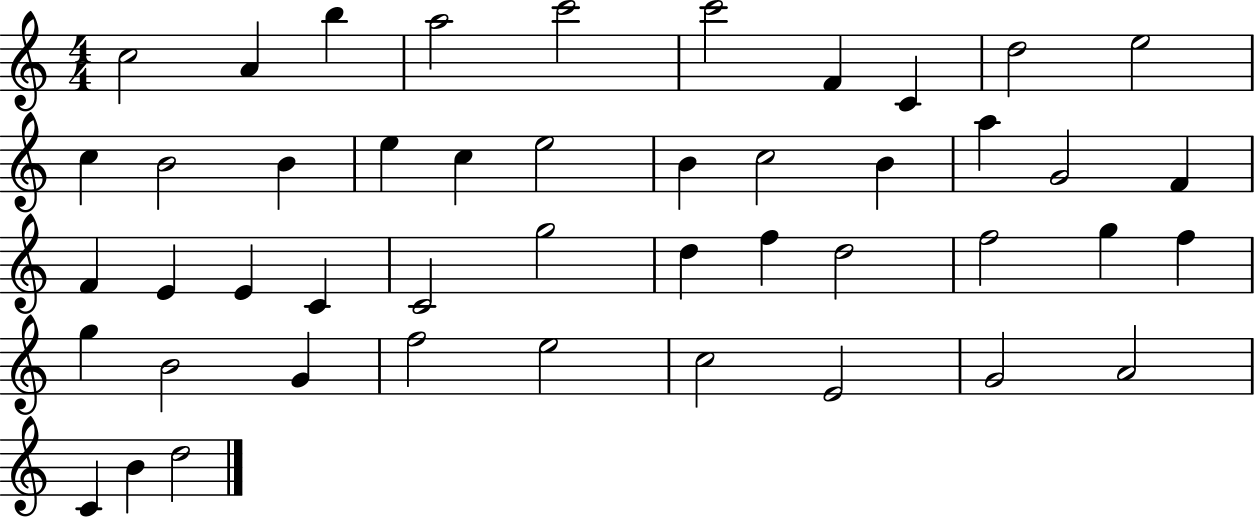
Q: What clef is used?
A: treble